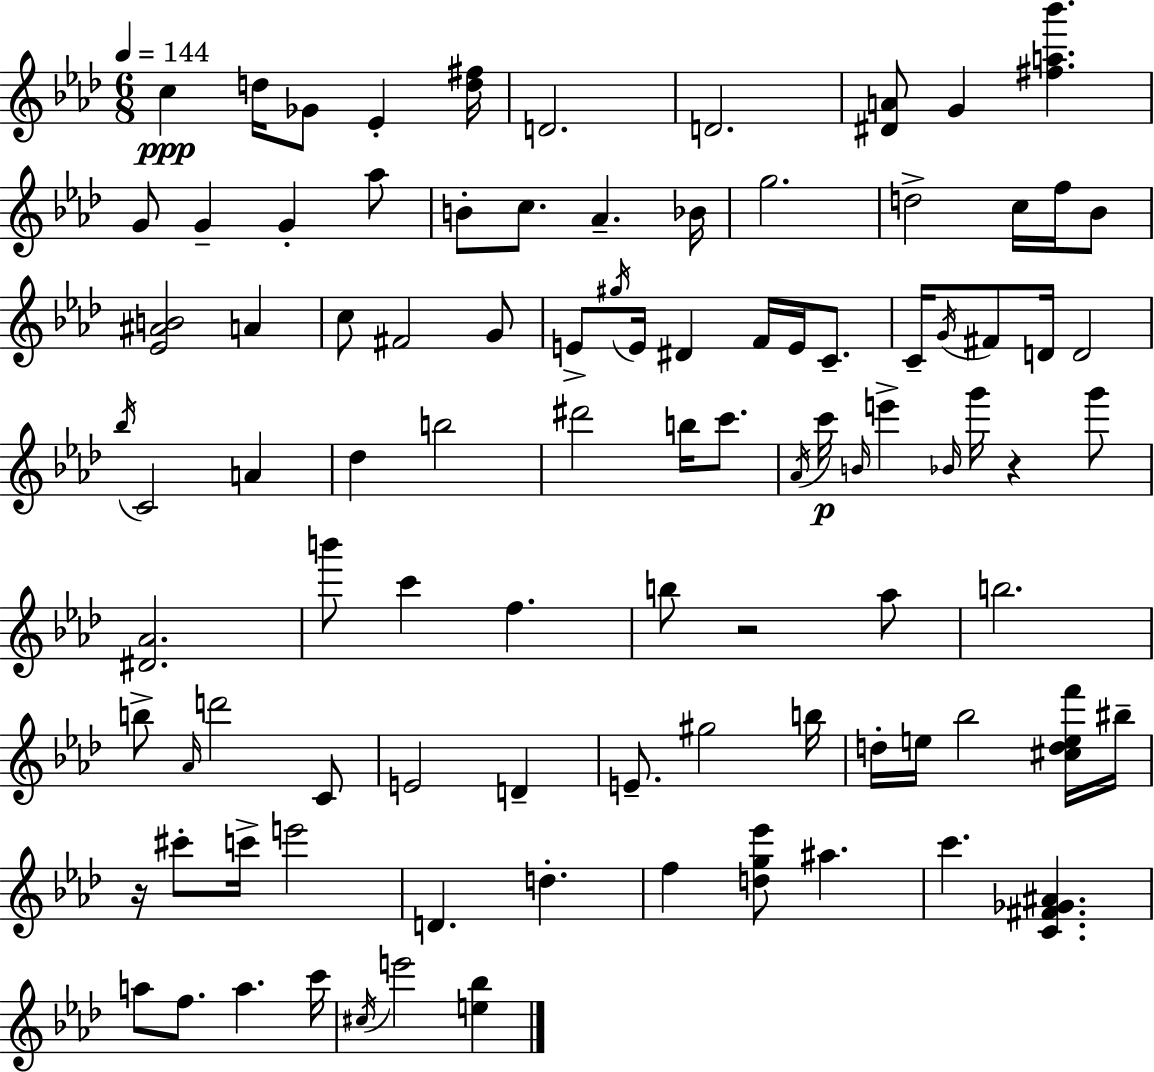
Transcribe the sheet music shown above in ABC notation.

X:1
T:
M:6/8
L:1/8
Q:1/4=144
K:Fm
!ppp!c2 =d/2 _G .E2 [=d^f]/2 | =D6 | =D6 | [^D=A] G2 [^f=ab']3 |
G !tenuto!G2 .G2 a | .=B c3/2 !tenuto!A3 _B/2 | g6 | !accent!=d4 c/2 f/2 B |
[E^A=B]4 =A2 | c ^F4 G | !accent!=E {/^g/2} =E/2 ^D2 F/2 =E/2 !tenuto!C3/2 | !tenuto!C/2 {/G/2} ^F =D/2 =D4 |
{/b/2} C4 =A2 | d2 =b4 | ^d'4 =b/2 c'3/2 | {/A/2} !p!c'/2 {=B/2} !accent!=e'2 {_B/2} g'/2 z2 g' |
[^DA]6 | =b' c'2 f3 | =b z4 a | =b6 |
!accent!=b {A/2} =d'4 C | =E4 !tenuto!=D2 | !tenuto!=E3/2 ^g4 =b/2 | .=d/2 =e/2 b4 [^c=d=ef']/2 !tenuto!^b/2 |
z/2 .^c' !accent!=c'/2 =e'4 | =D3 .=d3 | f2 [=dge'] ^a3 | c'3 [C^F_G^A]3 |
=a f3/2 =a3 c'/2 | {/^c/2} =e'4 [=eb]2 |]